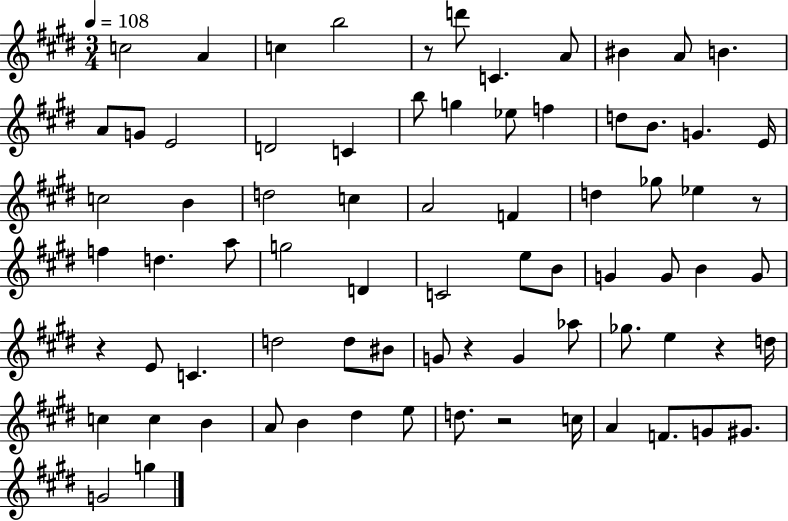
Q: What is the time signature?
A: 3/4